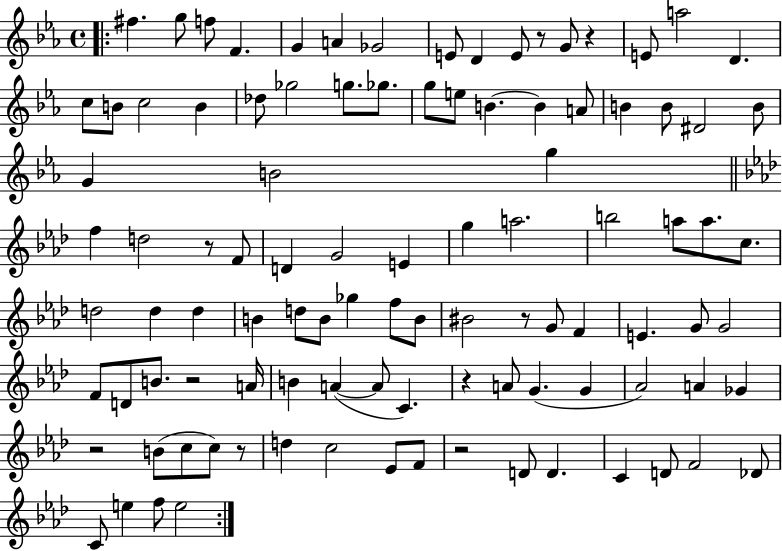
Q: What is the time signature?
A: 4/4